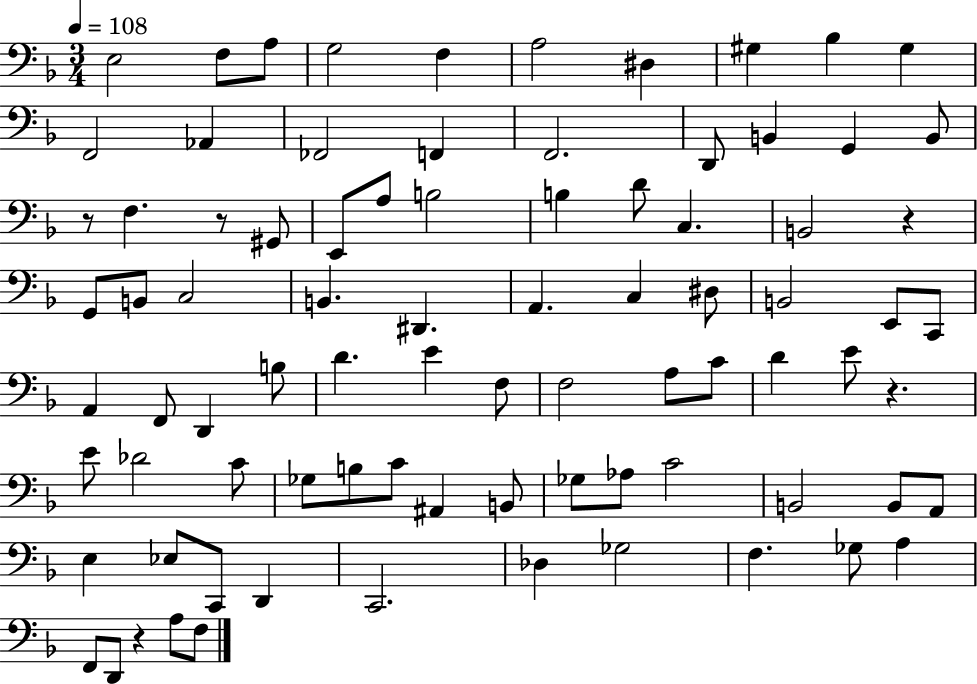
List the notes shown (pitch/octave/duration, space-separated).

E3/h F3/e A3/e G3/h F3/q A3/h D#3/q G#3/q Bb3/q G#3/q F2/h Ab2/q Fb2/h F2/q F2/h. D2/e B2/q G2/q B2/e R/e F3/q. R/e G#2/e E2/e A3/e B3/h B3/q D4/e C3/q. B2/h R/q G2/e B2/e C3/h B2/q. D#2/q. A2/q. C3/q D#3/e B2/h E2/e C2/e A2/q F2/e D2/q B3/e D4/q. E4/q F3/e F3/h A3/e C4/e D4/q E4/e R/q. E4/e Db4/h C4/e Gb3/e B3/e C4/e A#2/q B2/e Gb3/e Ab3/e C4/h B2/h B2/e A2/e E3/q Eb3/e C2/e D2/q C2/h. Db3/q Gb3/h F3/q. Gb3/e A3/q F2/e D2/e R/q A3/e F3/e